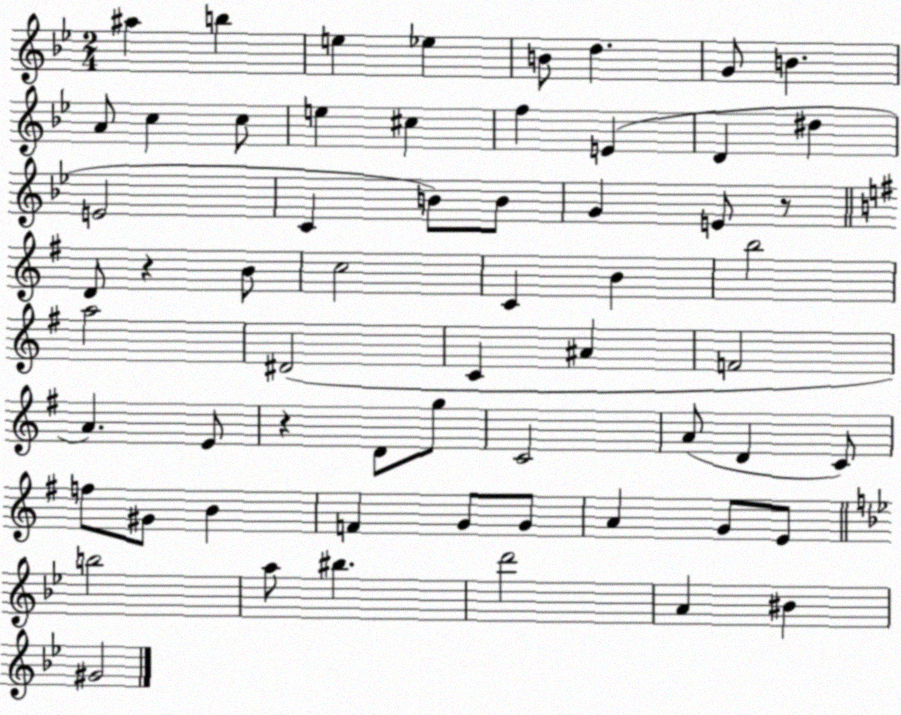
X:1
T:
M:2/4
L:1/8
K:Bb
^a2 =b2 | =e2 _e2 | =B d3 | G =B3 |
A c2 c | =e2 ^c2 | f2 (=E2 | D2 ^d2 |
=E4 | C2 =B) =B | G2 =E z ||
K:G
D z2 B | c4 | C2 B2 | b4 |
a4 | (^D4 | C2 ^A2 | =F4 |
A3) E | z2 D g | C4 | (A D2 C) |
=f ^G B2 | =F2 G G | A2 G E ||
K:Bb
=b4 | a ^b3 | d'4 | A2 ^B2 |
^G4 |]